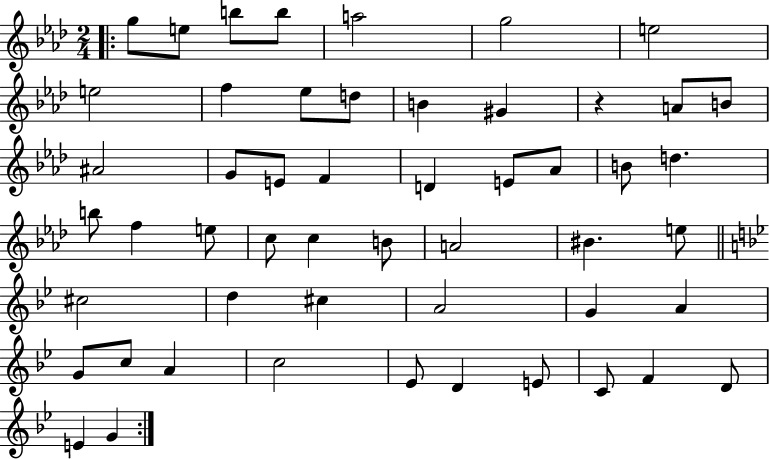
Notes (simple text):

G5/e E5/e B5/e B5/e A5/h G5/h E5/h E5/h F5/q Eb5/e D5/e B4/q G#4/q R/q A4/e B4/e A#4/h G4/e E4/e F4/q D4/q E4/e Ab4/e B4/e D5/q. B5/e F5/q E5/e C5/e C5/q B4/e A4/h B#4/q. E5/e C#5/h D5/q C#5/q A4/h G4/q A4/q G4/e C5/e A4/q C5/h Eb4/e D4/q E4/e C4/e F4/q D4/e E4/q G4/q